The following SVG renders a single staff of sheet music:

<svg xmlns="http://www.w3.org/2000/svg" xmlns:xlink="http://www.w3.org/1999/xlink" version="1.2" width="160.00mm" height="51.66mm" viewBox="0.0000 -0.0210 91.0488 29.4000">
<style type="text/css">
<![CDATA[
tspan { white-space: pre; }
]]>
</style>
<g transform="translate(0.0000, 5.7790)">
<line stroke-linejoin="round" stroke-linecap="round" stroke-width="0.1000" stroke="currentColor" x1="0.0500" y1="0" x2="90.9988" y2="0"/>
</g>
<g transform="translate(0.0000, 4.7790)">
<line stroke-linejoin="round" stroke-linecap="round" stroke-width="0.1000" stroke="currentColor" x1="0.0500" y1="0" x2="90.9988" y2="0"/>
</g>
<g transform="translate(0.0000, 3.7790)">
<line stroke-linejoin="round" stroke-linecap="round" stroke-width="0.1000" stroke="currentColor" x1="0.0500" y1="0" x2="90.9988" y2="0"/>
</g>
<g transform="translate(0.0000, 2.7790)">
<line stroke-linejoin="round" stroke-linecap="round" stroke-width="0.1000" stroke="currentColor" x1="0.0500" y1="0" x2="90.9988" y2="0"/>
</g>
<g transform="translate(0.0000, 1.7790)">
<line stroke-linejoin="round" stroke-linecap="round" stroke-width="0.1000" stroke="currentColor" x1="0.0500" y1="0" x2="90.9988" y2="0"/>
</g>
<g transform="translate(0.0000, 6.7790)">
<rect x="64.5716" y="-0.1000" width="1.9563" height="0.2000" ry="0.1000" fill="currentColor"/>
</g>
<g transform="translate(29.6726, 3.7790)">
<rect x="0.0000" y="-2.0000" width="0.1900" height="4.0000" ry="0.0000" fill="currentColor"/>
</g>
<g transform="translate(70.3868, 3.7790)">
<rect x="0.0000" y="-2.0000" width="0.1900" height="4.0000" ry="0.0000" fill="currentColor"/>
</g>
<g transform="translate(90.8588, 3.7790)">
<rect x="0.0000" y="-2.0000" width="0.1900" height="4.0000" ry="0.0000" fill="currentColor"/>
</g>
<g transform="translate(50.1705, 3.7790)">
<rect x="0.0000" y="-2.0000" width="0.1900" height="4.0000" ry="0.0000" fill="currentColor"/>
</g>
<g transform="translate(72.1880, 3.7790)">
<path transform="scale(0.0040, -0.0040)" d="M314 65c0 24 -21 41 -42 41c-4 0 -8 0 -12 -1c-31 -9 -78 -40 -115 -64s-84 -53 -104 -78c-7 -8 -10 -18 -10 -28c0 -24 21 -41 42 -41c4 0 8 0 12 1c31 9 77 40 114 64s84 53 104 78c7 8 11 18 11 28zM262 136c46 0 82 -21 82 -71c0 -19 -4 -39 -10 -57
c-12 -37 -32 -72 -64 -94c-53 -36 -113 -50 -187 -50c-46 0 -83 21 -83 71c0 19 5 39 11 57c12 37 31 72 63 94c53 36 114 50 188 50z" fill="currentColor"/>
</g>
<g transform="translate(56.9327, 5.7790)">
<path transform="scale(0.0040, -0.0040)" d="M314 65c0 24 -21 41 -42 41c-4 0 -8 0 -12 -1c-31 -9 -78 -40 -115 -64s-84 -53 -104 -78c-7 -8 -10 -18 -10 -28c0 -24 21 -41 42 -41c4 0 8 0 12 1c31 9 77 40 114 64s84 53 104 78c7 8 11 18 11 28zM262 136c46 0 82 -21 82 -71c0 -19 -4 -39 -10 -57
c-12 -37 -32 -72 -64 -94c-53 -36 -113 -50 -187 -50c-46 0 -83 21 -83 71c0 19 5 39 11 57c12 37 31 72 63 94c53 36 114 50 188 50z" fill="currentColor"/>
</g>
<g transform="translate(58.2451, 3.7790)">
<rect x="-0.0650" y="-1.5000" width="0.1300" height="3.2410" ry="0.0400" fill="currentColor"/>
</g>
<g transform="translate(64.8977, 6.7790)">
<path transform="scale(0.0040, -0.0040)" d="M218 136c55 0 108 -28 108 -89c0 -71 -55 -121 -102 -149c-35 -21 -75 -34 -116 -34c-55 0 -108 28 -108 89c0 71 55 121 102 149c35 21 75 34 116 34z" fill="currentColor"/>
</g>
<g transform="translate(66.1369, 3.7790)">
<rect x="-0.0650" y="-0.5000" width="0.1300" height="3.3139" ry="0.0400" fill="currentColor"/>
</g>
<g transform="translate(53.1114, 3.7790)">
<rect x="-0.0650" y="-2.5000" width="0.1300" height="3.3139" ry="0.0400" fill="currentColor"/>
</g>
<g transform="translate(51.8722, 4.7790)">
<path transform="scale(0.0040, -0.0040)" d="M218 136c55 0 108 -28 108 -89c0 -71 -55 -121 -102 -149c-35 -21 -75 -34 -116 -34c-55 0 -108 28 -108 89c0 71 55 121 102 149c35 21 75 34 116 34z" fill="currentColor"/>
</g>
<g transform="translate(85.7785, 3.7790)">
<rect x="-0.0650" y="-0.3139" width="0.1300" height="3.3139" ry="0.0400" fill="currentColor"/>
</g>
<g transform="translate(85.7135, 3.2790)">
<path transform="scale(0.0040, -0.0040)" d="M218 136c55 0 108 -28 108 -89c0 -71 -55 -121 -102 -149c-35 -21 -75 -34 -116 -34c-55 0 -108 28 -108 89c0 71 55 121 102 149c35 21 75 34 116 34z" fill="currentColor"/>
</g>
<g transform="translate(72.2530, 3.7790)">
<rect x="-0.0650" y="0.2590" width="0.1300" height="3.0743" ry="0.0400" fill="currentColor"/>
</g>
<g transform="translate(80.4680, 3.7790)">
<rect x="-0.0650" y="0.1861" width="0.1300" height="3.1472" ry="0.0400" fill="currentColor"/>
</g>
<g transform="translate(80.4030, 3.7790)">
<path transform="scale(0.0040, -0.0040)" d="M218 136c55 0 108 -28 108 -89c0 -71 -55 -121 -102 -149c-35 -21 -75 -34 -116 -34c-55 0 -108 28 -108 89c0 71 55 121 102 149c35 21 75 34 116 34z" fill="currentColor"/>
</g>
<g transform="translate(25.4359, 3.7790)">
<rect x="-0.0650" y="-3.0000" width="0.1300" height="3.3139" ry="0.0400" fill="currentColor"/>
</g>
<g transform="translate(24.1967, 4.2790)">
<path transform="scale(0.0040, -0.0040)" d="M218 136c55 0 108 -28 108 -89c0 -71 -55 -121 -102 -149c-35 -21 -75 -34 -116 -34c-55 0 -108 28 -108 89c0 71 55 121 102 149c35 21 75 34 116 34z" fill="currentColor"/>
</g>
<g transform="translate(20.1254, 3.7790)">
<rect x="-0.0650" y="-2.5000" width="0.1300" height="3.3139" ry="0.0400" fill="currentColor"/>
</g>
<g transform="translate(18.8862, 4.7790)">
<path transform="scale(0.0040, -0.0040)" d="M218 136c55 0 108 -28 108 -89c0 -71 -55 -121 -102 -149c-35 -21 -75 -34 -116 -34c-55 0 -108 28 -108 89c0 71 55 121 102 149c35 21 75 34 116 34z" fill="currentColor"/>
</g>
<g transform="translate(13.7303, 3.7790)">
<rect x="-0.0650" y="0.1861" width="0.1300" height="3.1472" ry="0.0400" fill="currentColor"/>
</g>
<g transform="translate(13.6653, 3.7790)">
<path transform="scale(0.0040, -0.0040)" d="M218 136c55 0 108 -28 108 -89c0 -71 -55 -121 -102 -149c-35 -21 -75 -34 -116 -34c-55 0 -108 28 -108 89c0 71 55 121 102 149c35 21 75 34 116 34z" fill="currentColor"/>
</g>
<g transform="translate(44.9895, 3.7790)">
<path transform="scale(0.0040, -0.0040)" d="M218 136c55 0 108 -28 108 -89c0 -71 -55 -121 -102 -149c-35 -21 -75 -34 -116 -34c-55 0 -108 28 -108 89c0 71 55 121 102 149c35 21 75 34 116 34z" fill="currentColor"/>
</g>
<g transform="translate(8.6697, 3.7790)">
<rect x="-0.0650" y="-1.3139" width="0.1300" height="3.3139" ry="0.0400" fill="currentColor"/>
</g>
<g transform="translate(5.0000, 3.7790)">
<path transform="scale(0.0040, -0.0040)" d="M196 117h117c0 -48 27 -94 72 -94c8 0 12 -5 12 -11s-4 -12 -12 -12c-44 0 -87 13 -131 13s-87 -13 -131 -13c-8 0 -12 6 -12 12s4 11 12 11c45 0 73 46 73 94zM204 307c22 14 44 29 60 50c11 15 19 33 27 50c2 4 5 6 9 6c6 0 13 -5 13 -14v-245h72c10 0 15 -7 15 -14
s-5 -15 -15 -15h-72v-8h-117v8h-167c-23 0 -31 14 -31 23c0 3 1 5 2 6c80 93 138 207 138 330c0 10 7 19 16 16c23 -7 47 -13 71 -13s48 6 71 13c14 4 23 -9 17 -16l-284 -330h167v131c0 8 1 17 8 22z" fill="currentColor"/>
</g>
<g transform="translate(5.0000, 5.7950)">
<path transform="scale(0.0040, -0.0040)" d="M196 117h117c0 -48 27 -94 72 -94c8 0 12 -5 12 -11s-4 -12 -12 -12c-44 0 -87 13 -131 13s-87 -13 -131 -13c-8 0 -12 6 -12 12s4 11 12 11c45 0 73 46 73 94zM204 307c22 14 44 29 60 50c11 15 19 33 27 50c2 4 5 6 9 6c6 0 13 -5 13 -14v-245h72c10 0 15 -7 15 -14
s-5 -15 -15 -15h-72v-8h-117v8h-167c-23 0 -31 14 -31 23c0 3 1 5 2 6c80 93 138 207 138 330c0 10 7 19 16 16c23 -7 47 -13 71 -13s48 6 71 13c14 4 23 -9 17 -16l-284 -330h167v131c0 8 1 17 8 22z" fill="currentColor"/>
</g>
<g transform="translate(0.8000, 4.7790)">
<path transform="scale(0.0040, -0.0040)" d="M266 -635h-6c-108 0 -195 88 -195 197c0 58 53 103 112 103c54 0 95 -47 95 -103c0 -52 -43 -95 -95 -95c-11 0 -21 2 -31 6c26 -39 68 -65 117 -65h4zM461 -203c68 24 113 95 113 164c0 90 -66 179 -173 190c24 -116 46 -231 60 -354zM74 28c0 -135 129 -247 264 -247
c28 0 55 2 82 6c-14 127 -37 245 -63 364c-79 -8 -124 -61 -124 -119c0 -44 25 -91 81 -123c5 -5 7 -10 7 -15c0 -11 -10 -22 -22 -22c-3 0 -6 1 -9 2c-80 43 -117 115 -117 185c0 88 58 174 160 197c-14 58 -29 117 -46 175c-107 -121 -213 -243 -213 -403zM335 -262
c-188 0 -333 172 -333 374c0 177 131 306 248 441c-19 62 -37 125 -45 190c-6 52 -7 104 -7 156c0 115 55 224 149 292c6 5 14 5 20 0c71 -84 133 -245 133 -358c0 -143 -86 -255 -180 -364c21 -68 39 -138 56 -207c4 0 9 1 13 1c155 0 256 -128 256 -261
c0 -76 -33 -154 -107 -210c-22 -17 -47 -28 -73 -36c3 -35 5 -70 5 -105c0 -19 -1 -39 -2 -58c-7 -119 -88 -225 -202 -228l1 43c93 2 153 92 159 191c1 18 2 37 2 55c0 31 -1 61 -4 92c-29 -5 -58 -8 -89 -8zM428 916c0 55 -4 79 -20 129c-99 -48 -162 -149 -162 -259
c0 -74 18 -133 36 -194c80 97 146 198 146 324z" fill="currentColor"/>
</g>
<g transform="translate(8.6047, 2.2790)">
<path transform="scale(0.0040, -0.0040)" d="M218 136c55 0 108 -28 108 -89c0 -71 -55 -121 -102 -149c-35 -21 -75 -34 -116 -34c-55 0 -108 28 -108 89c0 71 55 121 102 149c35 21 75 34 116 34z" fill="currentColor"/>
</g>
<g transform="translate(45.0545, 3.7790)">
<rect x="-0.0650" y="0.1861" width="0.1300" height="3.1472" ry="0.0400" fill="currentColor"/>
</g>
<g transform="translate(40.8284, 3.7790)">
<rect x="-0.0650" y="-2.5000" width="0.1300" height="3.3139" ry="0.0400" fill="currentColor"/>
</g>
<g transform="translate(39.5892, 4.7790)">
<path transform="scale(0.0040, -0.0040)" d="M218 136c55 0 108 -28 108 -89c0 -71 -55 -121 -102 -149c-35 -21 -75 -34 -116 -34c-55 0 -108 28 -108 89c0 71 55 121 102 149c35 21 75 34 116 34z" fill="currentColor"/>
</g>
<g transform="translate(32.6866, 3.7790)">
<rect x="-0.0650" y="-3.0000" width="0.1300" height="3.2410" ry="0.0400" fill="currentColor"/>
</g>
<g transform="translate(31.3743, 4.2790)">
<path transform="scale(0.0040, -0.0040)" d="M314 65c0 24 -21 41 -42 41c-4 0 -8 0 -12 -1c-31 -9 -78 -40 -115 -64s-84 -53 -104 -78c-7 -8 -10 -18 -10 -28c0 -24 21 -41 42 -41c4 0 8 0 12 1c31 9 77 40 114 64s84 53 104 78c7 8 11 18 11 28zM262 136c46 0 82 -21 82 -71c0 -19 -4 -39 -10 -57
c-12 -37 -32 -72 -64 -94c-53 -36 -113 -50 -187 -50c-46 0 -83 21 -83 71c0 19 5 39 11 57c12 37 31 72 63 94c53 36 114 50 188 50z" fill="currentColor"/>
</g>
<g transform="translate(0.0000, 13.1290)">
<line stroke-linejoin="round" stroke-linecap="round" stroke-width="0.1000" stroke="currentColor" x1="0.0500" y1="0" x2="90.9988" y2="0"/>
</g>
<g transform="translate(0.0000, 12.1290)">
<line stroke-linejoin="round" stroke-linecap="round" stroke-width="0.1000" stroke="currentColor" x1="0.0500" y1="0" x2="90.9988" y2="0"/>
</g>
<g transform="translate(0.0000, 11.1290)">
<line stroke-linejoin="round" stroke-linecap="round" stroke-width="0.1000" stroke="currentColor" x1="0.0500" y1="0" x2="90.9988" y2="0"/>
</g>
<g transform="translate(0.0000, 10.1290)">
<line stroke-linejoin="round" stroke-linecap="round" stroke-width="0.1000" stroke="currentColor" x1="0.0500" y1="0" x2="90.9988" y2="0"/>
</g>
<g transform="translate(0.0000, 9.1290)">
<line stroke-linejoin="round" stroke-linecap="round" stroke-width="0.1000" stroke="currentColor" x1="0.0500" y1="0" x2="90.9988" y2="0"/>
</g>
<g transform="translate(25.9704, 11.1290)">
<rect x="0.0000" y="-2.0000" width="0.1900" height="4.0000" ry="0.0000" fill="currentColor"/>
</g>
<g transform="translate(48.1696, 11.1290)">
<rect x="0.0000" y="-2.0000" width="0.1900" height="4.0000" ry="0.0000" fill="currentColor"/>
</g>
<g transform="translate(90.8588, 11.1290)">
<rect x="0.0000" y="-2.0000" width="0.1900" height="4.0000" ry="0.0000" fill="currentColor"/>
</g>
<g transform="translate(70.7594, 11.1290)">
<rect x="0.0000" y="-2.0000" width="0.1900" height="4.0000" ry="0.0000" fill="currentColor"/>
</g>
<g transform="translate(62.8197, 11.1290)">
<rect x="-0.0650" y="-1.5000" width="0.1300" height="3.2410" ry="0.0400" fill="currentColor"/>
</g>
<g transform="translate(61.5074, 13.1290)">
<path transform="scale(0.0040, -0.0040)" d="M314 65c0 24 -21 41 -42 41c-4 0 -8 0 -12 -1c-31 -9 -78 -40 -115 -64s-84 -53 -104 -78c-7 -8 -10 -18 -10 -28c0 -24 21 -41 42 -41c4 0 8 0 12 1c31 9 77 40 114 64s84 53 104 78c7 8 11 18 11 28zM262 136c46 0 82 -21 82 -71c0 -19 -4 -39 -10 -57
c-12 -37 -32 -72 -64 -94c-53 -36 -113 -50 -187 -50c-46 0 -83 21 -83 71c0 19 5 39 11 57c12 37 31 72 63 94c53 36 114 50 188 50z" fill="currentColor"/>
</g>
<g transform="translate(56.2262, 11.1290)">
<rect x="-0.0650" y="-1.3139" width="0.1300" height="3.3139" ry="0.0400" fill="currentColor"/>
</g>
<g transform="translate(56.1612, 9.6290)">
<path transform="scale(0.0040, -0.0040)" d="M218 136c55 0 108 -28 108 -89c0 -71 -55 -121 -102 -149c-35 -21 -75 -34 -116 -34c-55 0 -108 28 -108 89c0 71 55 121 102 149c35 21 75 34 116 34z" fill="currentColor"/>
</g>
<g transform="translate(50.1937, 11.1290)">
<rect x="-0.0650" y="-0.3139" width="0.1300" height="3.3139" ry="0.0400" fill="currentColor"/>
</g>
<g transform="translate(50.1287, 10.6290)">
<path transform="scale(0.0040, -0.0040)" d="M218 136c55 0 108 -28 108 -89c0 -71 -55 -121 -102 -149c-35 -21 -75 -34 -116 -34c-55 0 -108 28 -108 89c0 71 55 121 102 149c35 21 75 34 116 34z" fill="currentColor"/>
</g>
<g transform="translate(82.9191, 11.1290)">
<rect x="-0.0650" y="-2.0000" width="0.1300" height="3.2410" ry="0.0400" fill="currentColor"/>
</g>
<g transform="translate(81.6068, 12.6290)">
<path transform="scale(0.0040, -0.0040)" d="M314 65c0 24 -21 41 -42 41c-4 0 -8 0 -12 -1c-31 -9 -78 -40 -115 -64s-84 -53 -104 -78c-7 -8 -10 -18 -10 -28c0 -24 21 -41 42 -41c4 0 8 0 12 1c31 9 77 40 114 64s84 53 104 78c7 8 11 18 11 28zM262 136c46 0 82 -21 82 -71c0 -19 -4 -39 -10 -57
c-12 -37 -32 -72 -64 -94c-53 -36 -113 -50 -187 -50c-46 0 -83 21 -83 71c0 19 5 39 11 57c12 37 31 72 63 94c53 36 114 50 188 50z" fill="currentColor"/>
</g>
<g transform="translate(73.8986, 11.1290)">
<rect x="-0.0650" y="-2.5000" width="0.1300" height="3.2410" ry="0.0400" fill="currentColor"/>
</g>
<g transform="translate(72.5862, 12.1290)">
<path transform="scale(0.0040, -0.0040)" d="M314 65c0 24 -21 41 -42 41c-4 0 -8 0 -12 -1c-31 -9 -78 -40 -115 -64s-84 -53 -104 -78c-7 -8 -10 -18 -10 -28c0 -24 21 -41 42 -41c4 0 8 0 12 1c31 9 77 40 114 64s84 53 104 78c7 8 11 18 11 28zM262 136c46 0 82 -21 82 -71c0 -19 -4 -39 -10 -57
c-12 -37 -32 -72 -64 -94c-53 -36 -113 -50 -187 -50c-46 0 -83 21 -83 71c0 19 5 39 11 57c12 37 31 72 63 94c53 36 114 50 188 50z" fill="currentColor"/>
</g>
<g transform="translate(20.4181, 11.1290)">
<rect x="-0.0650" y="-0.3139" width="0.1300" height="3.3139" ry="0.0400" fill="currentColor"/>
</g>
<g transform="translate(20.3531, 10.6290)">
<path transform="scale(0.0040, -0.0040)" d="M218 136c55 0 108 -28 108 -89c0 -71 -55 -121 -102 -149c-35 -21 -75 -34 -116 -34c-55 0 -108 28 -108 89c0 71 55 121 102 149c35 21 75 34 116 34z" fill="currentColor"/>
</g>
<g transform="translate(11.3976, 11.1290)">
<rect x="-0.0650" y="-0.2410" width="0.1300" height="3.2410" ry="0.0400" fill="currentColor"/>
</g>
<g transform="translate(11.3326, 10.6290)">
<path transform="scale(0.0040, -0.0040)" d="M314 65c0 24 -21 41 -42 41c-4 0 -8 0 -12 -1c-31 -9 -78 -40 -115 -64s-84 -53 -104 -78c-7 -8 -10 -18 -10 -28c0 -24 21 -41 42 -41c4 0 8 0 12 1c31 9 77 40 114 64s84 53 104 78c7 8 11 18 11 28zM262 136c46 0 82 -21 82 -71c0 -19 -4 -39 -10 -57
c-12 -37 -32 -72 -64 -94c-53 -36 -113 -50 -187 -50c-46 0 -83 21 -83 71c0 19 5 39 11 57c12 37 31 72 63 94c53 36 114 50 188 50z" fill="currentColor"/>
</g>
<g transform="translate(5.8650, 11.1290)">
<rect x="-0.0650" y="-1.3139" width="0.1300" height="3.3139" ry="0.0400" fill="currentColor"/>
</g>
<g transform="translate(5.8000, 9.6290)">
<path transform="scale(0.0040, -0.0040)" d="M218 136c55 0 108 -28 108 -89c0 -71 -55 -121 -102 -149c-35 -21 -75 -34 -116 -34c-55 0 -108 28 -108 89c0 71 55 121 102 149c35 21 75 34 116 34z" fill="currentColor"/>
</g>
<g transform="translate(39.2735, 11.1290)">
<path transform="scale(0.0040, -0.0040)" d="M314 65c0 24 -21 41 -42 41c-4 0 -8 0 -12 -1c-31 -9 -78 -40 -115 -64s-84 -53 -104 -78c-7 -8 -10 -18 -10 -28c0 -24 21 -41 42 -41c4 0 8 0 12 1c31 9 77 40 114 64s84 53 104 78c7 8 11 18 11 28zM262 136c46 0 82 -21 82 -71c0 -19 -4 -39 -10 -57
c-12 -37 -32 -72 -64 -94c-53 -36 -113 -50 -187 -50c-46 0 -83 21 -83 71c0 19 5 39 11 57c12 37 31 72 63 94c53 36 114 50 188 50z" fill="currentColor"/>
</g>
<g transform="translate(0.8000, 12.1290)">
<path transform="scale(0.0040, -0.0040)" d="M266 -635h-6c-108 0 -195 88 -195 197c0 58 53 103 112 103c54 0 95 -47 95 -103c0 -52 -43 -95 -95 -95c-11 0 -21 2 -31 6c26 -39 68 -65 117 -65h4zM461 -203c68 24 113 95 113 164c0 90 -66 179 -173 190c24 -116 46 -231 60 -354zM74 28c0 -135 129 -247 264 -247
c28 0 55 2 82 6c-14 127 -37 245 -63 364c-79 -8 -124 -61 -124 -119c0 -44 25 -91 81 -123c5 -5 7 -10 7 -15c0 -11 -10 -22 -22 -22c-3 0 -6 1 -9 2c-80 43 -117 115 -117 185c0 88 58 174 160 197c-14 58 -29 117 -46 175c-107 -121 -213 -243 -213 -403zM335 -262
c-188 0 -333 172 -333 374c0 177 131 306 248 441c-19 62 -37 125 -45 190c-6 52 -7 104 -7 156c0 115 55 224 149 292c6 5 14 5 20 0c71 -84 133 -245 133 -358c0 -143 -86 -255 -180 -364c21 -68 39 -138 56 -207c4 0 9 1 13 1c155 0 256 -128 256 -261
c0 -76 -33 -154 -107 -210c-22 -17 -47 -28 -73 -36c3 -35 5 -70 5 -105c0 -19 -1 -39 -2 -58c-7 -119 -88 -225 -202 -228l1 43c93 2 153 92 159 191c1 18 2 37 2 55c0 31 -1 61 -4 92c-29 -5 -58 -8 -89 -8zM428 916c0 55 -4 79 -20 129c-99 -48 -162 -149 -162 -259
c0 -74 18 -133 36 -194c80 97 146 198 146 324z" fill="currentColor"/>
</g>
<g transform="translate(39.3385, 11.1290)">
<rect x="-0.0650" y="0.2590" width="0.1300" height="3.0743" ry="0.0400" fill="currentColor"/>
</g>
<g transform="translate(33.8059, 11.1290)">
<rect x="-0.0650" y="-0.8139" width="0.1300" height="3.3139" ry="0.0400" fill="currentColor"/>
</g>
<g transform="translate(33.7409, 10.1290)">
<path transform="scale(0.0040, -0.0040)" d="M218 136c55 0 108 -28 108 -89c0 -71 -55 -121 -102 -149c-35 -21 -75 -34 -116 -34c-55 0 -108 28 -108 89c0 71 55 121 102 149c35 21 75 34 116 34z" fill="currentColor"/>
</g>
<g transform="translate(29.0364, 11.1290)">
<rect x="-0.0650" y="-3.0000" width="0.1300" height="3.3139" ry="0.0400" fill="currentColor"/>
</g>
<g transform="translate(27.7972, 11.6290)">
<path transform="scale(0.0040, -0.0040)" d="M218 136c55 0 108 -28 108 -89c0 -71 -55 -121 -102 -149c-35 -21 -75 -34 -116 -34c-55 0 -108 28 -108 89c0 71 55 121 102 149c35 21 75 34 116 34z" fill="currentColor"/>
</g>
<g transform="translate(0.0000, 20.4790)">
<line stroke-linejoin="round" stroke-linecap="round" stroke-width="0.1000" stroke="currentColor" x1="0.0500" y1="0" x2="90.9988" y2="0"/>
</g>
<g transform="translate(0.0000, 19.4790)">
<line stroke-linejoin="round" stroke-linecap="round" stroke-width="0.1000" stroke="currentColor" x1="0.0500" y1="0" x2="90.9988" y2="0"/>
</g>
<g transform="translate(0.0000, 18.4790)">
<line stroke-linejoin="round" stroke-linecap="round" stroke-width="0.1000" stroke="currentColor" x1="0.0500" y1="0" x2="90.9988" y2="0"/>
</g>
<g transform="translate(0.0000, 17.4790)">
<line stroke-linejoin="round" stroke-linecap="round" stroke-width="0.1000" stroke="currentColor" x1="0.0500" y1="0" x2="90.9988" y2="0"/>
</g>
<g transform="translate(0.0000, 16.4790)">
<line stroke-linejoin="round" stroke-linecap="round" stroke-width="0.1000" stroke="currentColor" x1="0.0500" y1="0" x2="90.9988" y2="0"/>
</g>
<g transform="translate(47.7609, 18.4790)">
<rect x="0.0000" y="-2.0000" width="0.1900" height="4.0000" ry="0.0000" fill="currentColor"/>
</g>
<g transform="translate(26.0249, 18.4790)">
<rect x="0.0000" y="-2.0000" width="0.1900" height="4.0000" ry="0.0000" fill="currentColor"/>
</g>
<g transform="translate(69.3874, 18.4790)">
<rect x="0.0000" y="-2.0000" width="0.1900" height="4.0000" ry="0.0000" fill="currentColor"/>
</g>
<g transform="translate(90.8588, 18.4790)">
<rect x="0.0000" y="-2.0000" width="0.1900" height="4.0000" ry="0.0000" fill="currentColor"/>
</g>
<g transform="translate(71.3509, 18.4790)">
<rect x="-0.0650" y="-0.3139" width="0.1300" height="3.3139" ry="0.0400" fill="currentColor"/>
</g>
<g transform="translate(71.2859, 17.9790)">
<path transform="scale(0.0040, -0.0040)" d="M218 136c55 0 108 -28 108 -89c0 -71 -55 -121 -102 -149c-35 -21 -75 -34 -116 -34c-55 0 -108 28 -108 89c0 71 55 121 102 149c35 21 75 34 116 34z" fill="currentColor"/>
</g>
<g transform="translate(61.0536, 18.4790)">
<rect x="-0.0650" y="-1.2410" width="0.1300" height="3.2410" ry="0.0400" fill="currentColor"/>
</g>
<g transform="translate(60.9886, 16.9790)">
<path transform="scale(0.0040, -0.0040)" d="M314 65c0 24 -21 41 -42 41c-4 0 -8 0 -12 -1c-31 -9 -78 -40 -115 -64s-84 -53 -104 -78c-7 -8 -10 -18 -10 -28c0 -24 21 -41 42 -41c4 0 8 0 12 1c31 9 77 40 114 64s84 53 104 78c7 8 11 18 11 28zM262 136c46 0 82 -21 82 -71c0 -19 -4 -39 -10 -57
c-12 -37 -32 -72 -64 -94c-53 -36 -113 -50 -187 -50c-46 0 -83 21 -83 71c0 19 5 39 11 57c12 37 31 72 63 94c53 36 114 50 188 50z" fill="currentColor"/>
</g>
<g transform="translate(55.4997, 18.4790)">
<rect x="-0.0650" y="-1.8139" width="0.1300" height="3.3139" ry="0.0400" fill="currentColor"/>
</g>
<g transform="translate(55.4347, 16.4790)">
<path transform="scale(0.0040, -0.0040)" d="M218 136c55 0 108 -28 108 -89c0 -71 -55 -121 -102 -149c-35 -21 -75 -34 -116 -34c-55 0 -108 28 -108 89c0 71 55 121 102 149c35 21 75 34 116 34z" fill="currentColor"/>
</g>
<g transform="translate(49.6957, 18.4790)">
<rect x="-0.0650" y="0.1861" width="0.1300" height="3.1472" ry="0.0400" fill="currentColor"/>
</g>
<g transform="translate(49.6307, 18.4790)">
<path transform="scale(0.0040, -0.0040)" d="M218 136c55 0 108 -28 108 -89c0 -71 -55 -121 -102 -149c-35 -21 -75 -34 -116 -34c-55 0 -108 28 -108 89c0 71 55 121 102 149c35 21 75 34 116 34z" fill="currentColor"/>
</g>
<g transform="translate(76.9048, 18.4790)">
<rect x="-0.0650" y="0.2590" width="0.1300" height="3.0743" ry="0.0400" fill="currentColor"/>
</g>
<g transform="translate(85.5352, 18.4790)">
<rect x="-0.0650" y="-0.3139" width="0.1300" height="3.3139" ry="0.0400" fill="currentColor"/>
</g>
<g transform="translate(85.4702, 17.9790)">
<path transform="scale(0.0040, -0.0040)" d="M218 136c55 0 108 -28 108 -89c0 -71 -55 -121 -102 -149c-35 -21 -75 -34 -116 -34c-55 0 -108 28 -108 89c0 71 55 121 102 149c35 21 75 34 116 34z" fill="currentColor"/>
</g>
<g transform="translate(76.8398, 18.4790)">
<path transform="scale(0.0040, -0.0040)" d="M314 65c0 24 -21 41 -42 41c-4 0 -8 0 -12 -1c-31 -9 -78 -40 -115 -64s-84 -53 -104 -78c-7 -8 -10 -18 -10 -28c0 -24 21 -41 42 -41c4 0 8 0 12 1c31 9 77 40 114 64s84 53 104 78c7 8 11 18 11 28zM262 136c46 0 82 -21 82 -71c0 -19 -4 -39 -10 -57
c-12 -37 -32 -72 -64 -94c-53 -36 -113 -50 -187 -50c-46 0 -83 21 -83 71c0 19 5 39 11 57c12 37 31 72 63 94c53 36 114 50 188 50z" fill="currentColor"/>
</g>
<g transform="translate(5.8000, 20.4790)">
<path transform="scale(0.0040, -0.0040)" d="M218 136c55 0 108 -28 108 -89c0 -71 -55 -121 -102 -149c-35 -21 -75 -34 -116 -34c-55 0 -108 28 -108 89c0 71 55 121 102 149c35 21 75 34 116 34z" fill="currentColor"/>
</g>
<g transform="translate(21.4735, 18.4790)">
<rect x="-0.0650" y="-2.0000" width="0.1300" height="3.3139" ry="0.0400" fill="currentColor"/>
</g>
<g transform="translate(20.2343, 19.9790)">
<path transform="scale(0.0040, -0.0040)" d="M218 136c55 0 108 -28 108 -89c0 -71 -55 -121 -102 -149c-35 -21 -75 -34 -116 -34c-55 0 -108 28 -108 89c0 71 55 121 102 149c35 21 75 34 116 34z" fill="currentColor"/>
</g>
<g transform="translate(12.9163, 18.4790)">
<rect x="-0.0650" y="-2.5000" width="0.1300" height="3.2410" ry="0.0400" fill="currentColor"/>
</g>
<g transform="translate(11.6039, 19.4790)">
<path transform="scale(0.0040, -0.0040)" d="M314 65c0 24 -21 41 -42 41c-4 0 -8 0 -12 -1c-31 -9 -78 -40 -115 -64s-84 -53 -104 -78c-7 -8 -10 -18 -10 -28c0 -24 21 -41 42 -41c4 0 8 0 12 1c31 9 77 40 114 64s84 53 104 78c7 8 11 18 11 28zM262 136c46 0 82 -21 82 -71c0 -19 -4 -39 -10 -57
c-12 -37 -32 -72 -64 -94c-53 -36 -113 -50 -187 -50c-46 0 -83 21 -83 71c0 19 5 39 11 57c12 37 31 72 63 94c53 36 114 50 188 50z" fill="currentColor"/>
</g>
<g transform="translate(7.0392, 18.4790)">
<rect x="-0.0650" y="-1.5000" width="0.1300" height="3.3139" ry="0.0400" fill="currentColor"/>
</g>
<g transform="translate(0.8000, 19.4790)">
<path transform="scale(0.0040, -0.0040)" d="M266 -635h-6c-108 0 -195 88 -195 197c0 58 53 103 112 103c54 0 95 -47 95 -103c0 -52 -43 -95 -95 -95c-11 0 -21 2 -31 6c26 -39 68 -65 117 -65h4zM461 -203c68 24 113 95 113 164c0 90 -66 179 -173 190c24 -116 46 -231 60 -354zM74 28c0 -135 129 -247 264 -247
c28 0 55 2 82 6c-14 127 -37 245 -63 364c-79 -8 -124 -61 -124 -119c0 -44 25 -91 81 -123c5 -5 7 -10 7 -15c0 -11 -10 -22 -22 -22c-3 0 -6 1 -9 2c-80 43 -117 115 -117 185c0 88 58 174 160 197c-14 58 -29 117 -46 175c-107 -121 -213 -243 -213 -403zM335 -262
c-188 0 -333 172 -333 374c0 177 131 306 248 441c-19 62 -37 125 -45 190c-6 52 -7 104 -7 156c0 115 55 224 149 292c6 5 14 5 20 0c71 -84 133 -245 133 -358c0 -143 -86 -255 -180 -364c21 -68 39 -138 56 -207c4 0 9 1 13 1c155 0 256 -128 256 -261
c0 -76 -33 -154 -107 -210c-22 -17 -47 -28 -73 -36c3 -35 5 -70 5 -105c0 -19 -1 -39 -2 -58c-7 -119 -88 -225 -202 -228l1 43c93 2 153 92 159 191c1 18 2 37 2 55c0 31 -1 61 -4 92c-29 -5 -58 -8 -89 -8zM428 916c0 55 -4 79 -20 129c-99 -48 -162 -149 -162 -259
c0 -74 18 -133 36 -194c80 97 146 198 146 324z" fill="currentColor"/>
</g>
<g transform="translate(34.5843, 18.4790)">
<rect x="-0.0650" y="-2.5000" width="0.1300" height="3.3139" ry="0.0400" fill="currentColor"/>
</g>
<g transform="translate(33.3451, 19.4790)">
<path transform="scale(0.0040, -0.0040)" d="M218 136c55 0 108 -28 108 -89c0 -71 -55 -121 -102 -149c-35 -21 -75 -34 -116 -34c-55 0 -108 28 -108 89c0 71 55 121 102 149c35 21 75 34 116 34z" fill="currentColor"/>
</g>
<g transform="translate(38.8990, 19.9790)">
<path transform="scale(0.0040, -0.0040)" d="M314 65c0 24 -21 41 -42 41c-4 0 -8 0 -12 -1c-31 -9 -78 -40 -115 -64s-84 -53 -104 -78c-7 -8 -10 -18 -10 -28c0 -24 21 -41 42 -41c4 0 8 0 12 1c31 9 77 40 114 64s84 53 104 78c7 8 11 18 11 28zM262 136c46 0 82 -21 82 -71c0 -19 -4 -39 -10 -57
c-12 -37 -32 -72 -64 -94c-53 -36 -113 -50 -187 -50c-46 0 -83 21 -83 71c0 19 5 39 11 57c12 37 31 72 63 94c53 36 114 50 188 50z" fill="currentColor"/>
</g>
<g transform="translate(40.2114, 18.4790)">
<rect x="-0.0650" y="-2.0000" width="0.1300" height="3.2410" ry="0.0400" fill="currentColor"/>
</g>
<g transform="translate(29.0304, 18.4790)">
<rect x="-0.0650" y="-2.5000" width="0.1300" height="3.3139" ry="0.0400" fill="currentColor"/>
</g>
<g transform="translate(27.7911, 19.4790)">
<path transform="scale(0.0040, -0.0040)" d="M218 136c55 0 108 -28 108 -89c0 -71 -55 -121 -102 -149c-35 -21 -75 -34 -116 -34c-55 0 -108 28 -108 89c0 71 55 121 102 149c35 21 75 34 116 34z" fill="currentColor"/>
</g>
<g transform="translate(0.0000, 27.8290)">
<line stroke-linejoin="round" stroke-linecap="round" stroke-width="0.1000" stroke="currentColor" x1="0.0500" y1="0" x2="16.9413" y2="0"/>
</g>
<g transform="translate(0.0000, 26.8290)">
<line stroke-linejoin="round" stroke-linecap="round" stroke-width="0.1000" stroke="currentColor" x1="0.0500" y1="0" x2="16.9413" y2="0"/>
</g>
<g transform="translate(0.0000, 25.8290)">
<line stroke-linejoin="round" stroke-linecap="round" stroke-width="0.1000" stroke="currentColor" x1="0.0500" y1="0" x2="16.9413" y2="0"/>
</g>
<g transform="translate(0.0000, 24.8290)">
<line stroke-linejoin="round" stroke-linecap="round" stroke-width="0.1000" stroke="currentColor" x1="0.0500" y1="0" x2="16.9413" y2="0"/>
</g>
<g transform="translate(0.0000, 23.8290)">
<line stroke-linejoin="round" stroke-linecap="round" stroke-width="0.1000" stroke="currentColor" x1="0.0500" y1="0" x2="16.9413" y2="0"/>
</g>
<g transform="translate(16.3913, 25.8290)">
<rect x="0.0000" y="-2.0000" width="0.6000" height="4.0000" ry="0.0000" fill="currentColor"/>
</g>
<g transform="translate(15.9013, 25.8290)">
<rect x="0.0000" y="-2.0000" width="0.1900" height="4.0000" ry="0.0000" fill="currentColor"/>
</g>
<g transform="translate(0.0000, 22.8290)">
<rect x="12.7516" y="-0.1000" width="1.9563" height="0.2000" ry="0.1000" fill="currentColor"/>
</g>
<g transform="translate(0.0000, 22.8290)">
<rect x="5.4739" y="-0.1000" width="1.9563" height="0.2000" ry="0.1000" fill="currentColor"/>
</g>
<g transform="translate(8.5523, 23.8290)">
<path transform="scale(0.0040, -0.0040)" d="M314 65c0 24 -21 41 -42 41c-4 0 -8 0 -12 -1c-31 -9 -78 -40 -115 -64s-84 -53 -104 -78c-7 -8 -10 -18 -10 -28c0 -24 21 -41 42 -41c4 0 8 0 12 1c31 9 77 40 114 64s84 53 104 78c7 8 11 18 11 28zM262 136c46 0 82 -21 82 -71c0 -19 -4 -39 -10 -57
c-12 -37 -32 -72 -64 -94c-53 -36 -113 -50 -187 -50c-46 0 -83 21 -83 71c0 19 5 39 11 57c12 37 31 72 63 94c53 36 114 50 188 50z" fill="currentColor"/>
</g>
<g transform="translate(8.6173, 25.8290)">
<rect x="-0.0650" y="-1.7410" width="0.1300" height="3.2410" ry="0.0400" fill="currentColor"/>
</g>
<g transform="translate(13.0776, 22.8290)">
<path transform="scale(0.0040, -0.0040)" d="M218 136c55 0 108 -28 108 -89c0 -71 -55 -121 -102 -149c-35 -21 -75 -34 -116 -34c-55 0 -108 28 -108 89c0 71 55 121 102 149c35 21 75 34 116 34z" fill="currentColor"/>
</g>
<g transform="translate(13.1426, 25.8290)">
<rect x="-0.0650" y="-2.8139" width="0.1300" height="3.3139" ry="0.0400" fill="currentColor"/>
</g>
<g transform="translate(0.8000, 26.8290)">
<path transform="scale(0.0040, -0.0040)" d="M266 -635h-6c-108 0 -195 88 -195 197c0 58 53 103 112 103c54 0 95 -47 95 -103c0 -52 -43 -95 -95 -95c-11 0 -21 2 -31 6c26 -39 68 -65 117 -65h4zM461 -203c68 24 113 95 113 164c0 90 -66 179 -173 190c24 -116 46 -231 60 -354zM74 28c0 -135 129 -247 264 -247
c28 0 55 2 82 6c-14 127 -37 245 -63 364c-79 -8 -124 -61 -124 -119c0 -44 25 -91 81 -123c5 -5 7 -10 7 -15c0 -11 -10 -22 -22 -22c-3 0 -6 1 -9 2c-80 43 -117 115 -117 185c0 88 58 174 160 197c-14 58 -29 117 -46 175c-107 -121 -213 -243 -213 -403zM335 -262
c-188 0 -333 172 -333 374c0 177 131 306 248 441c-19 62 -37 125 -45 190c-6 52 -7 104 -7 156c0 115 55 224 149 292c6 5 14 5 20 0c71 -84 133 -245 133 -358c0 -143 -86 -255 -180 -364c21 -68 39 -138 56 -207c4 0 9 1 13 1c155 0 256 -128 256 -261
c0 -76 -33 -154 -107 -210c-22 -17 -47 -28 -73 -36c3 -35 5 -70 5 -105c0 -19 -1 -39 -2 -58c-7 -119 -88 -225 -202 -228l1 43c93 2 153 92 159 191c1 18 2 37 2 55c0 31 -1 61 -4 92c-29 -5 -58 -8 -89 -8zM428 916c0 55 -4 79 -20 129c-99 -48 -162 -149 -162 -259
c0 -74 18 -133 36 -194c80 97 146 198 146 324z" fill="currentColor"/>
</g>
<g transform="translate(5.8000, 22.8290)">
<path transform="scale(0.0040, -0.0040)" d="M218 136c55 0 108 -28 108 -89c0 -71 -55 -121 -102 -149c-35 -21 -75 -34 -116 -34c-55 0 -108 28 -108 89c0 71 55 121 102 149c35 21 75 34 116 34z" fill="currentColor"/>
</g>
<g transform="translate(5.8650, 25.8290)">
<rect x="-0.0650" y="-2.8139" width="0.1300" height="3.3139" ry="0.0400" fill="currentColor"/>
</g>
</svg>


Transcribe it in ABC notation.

X:1
T:
M:4/4
L:1/8
K:C
e2 B2 G2 A2 | A4 G2 B2 | G2 E4 C2 | B4 B2 c2 |
e2 c4 c2 | A2 d2 B4 | c2 e2 E4 | G4 F4 |
E2 G4 F2 | G2 G2 F4 | B2 f2 e4 | c2 B4 c2 |
a2 f4 a2 |]